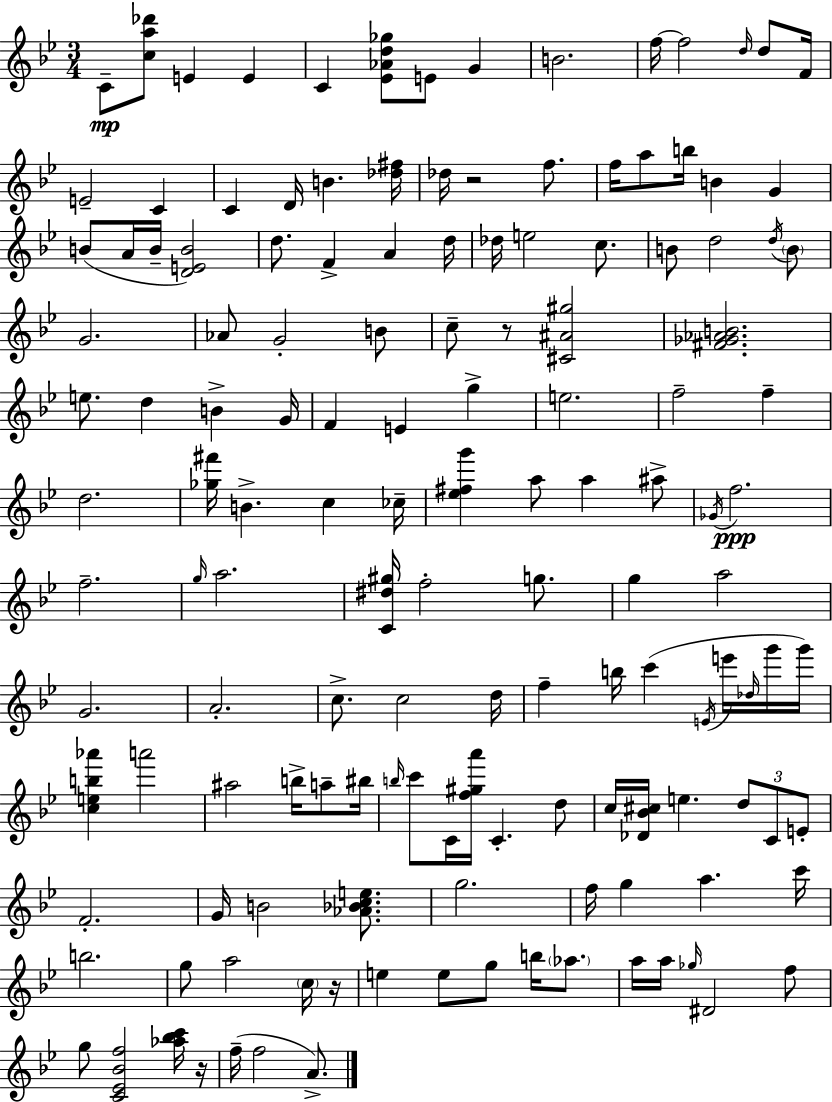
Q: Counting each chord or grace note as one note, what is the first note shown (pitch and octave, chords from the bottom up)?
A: C4